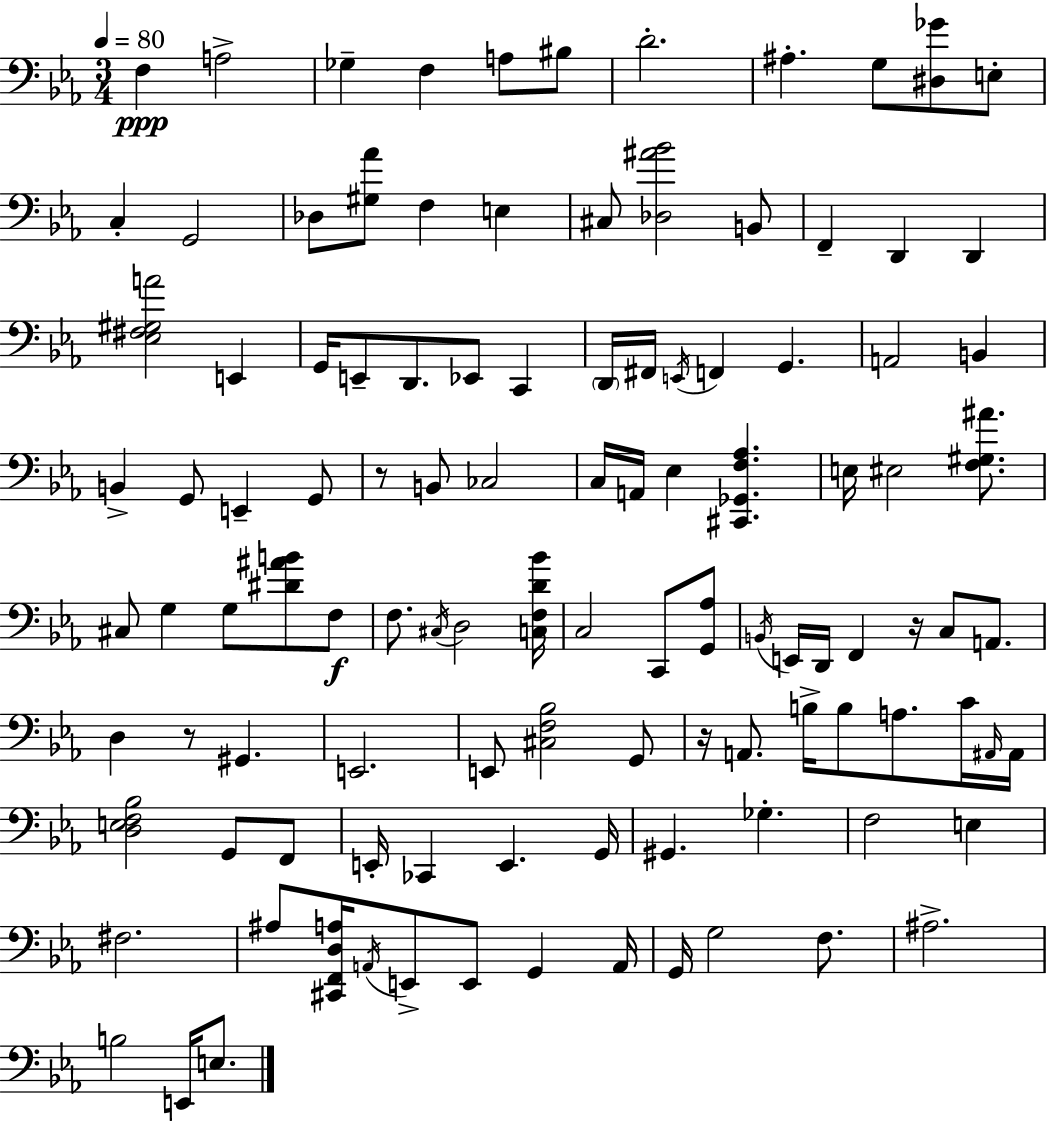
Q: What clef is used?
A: bass